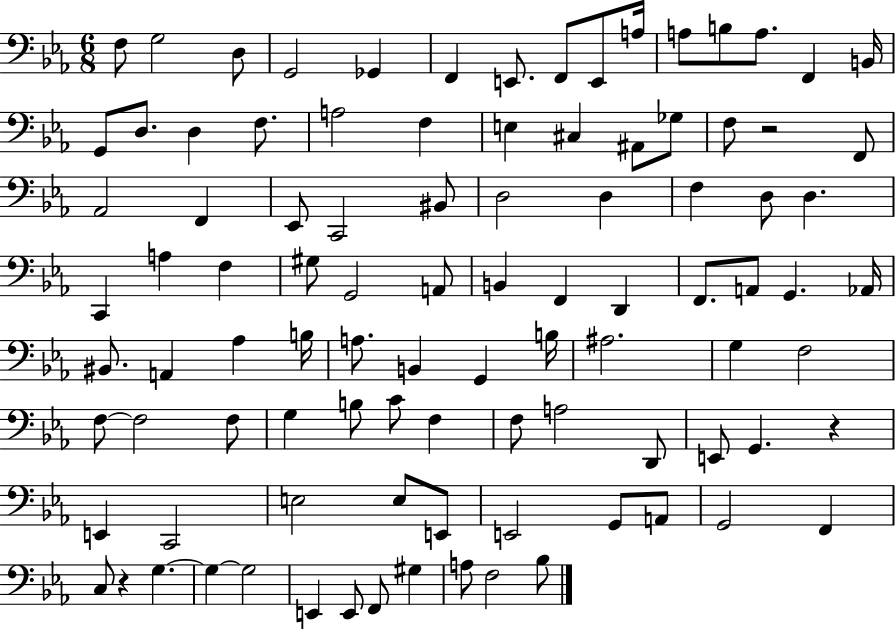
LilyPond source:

{
  \clef bass
  \numericTimeSignature
  \time 6/8
  \key ees \major
  f8 g2 d8 | g,2 ges,4 | f,4 e,8. f,8 e,8 a16 | a8 b8 a8. f,4 b,16 | \break g,8 d8. d4 f8. | a2 f4 | e4 cis4 ais,8 ges8 | f8 r2 f,8 | \break aes,2 f,4 | ees,8 c,2 bis,8 | d2 d4 | f4 d8 d4. | \break c,4 a4 f4 | gis8 g,2 a,8 | b,4 f,4 d,4 | f,8. a,8 g,4. aes,16 | \break bis,8. a,4 aes4 b16 | a8. b,4 g,4 b16 | ais2. | g4 f2 | \break f8~ f2 f8 | g4 b8 c'8 f4 | f8 a2 d,8 | e,8 g,4. r4 | \break e,4 c,2 | e2 e8 e,8 | e,2 g,8 a,8 | g,2 f,4 | \break c8 r4 g4.~ | g4~ g2 | e,4 e,8 f,8 gis4 | a8 f2 bes8 | \break \bar "|."
}